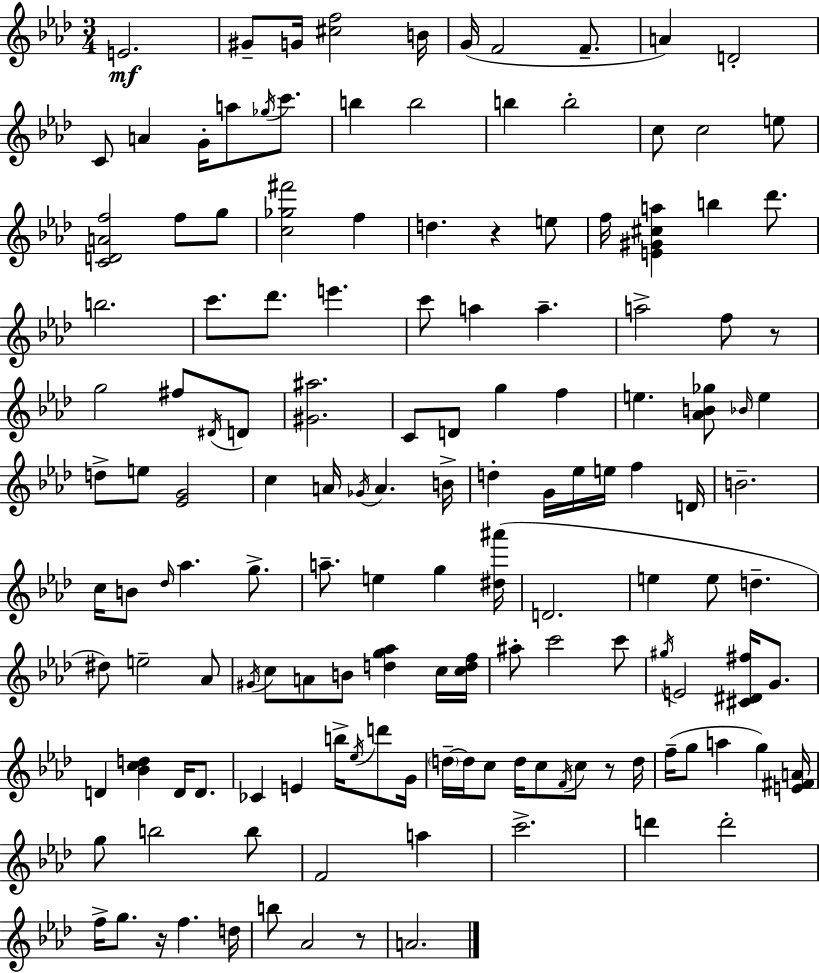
{
  \clef treble
  \numericTimeSignature
  \time 3/4
  \key aes \major
  e'2.\mf | gis'8-- g'16 <cis'' f''>2 b'16 | g'16( f'2 f'8.-- | a'4) d'2-. | \break c'8 a'4 g'16-. a''8 \acciaccatura { ges''16 } c'''8. | b''4 b''2 | b''4 b''2-. | c''8 c''2 e''8 | \break <c' d' a' f''>2 f''8 g''8 | <c'' ges'' fis'''>2 f''4 | d''4. r4 e''8 | f''16 <e' gis' cis'' a''>4 b''4 des'''8. | \break b''2. | c'''8. des'''8. e'''4. | c'''8 a''4 a''4.-- | a''2-> f''8 r8 | \break g''2 fis''8 \acciaccatura { dis'16 } d'8 | <gis' ais''>2. | c'8 d'8 g''4 f''4 | e''4. <aes' b' ges''>8 \grace { bes'16 } e''4 | \break d''8-> e''8 <ees' g'>2 | c''4 a'16 \acciaccatura { ges'16 } a'4. b'16-> | d''4-. g'16 ees''16 e''16 f''4 d'16 | b'2.-- | \break c''16 b'8 \grace { des''16 } aes''4. g''8.-> | a''8.-- e''4 g''4 <dis'' ais'''>16( | d'2. | e''4 e''8 d''4.-- | \break dis''8) e''2-- aes'8 | \acciaccatura { gis'16 } c''8 a'8 b'8 <d'' g'' aes''>4 c''16 <c'' d'' f''>16 | ais''8-. c'''2 c'''8 | \acciaccatura { gis''16 } e'2 <cis' dis' fis''>16 g'8. | \break d'4 <bes' c'' d''>4 d'16 d'8. | ces'4 e'4 b''16-> \acciaccatura { ees''16 } d'''8 g'16 | \parenthesize d''16--~ d''16 c''8 d''16 c''8 \acciaccatura { f'16 } c''8 r8 d''16 | f''16--( g''8 a''4 g''4) <e' fis' a'>16 | \break g''8 b''2 b''8 | f'2 a''4 | c'''2.-> | d'''4 d'''2-. | \break f''16-> g''8. r16 f''4. d''16 | b''8 aes'2 r8 | a'2. | \bar "|."
}